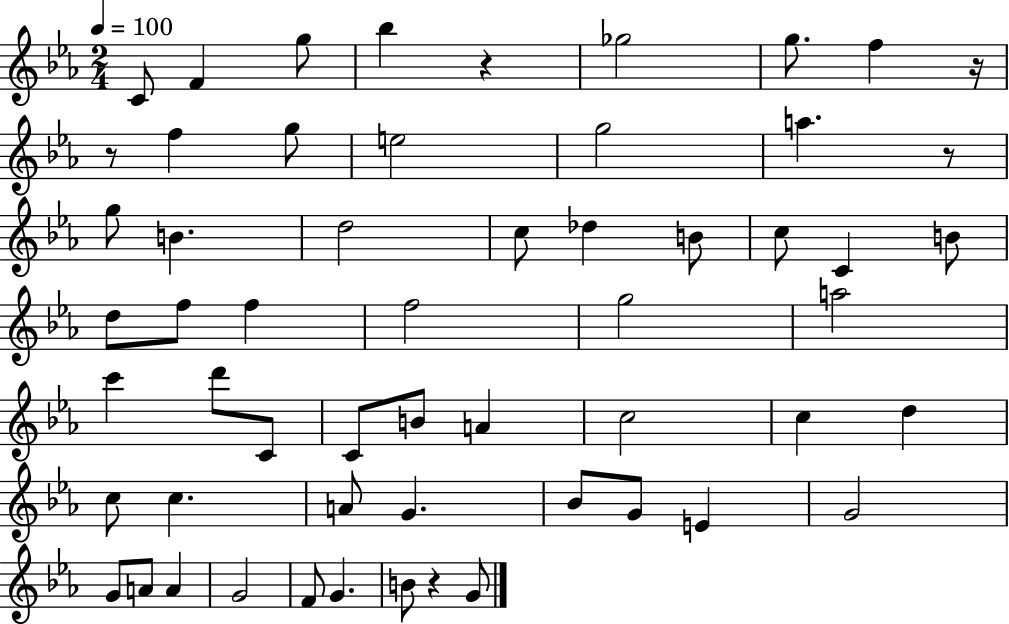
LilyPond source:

{
  \clef treble
  \numericTimeSignature
  \time 2/4
  \key ees \major
  \tempo 4 = 100
  c'8 f'4 g''8 | bes''4 r4 | ges''2 | g''8. f''4 r16 | \break r8 f''4 g''8 | e''2 | g''2 | a''4. r8 | \break g''8 b'4. | d''2 | c''8 des''4 b'8 | c''8 c'4 b'8 | \break d''8 f''8 f''4 | f''2 | g''2 | a''2 | \break c'''4 d'''8 c'8 | c'8 b'8 a'4 | c''2 | c''4 d''4 | \break c''8 c''4. | a'8 g'4. | bes'8 g'8 e'4 | g'2 | \break g'8 a'8 a'4 | g'2 | f'8 g'4. | b'8 r4 g'8 | \break \bar "|."
}